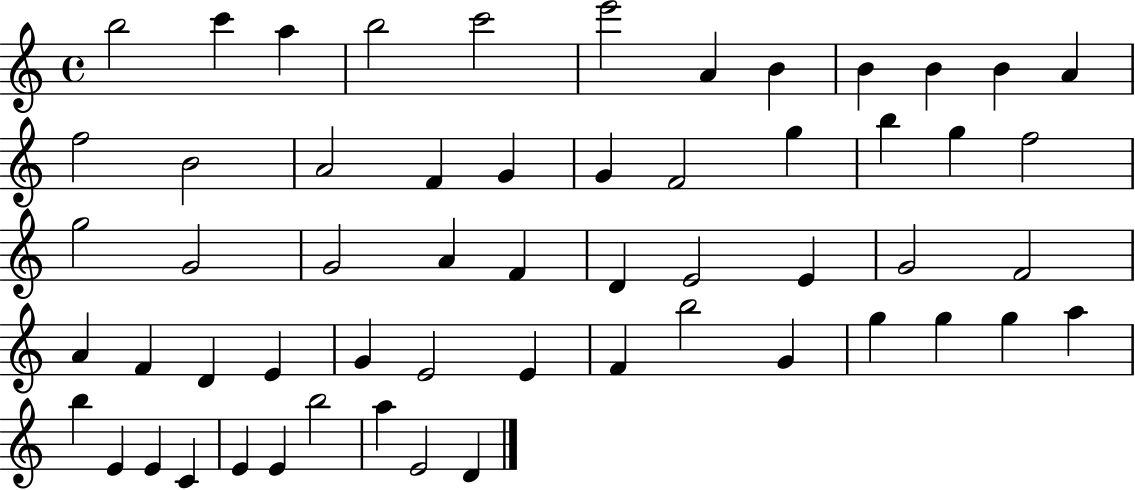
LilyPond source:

{
  \clef treble
  \time 4/4
  \defaultTimeSignature
  \key c \major
  b''2 c'''4 a''4 | b''2 c'''2 | e'''2 a'4 b'4 | b'4 b'4 b'4 a'4 | \break f''2 b'2 | a'2 f'4 g'4 | g'4 f'2 g''4 | b''4 g''4 f''2 | \break g''2 g'2 | g'2 a'4 f'4 | d'4 e'2 e'4 | g'2 f'2 | \break a'4 f'4 d'4 e'4 | g'4 e'2 e'4 | f'4 b''2 g'4 | g''4 g''4 g''4 a''4 | \break b''4 e'4 e'4 c'4 | e'4 e'4 b''2 | a''4 e'2 d'4 | \bar "|."
}